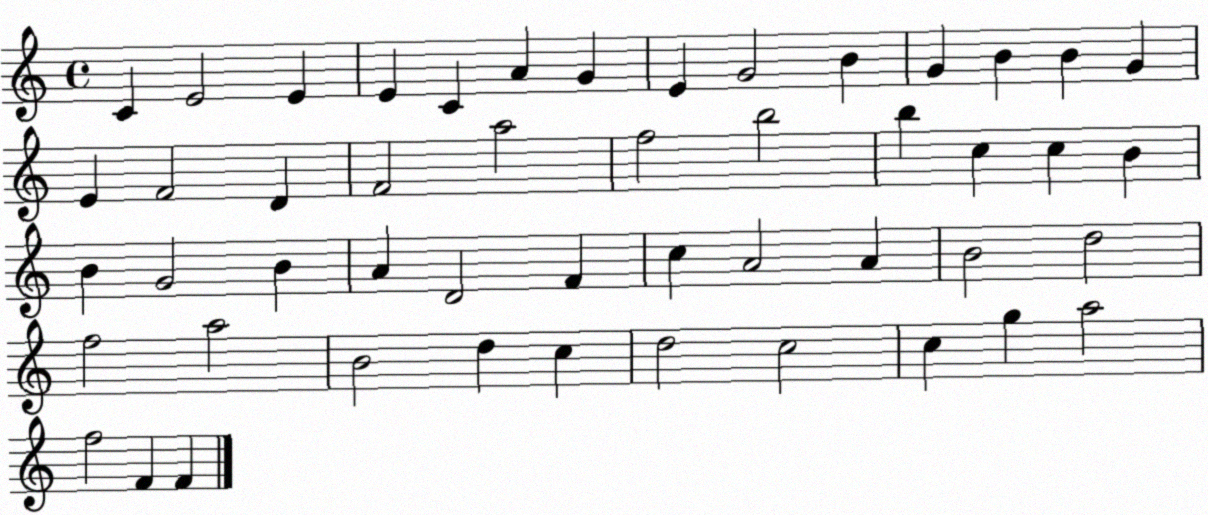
X:1
T:
M:C
L:1/8
K:C
C2 E4 E2 | E2 C2 A2 G2 | E2 G4 B2 | G2 B2 B2 G2 |
E2 F4 D2 | F4 a4 | f4 b4 | b2 c2 c2 B2 |
B2 G4 B2 | A2 D4 F2 | c2 A4 A2 | B4 d4 |
f4 a4 | B4 d2 c2 | d4 c4 | c2 g2 a4 |
f4 F2 F2 |]